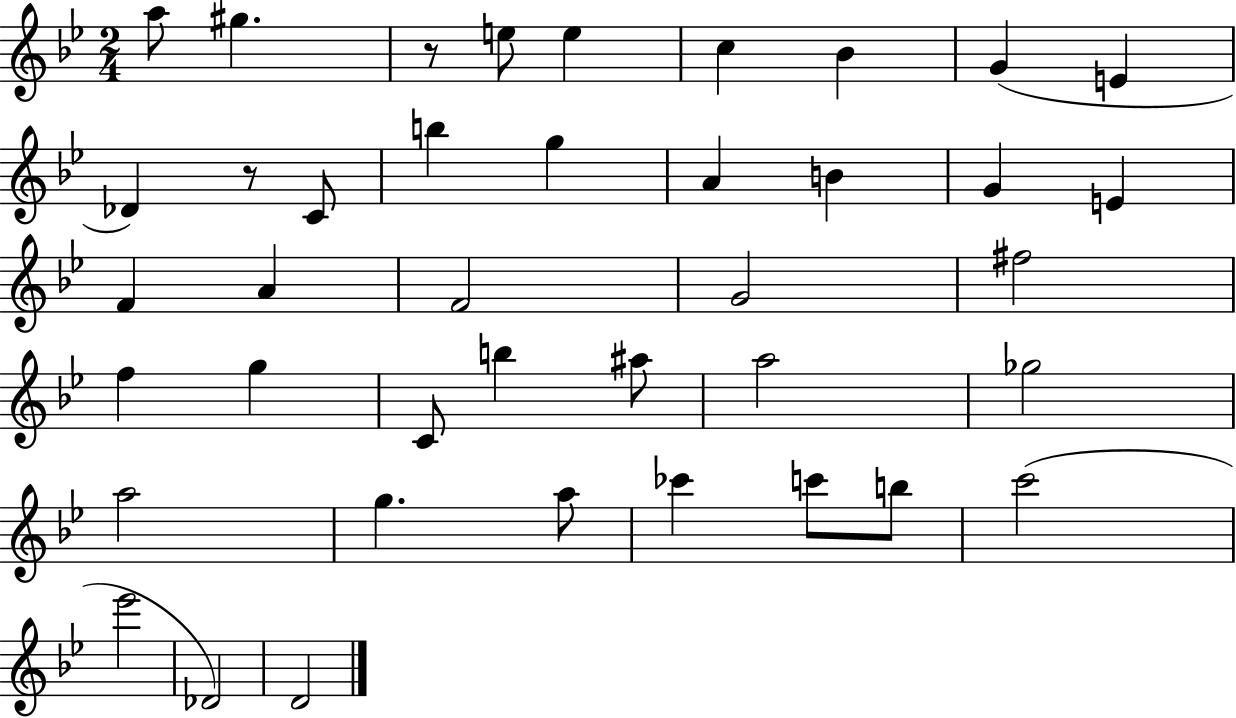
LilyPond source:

{
  \clef treble
  \numericTimeSignature
  \time 2/4
  \key bes \major
  a''8 gis''4. | r8 e''8 e''4 | c''4 bes'4 | g'4( e'4 | \break des'4) r8 c'8 | b''4 g''4 | a'4 b'4 | g'4 e'4 | \break f'4 a'4 | f'2 | g'2 | fis''2 | \break f''4 g''4 | c'8 b''4 ais''8 | a''2 | ges''2 | \break a''2 | g''4. a''8 | ces'''4 c'''8 b''8 | c'''2( | \break ees'''2 | des'2) | d'2 | \bar "|."
}